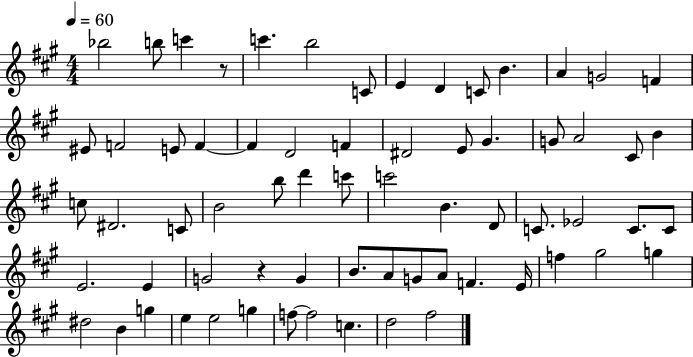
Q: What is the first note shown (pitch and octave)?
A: Bb5